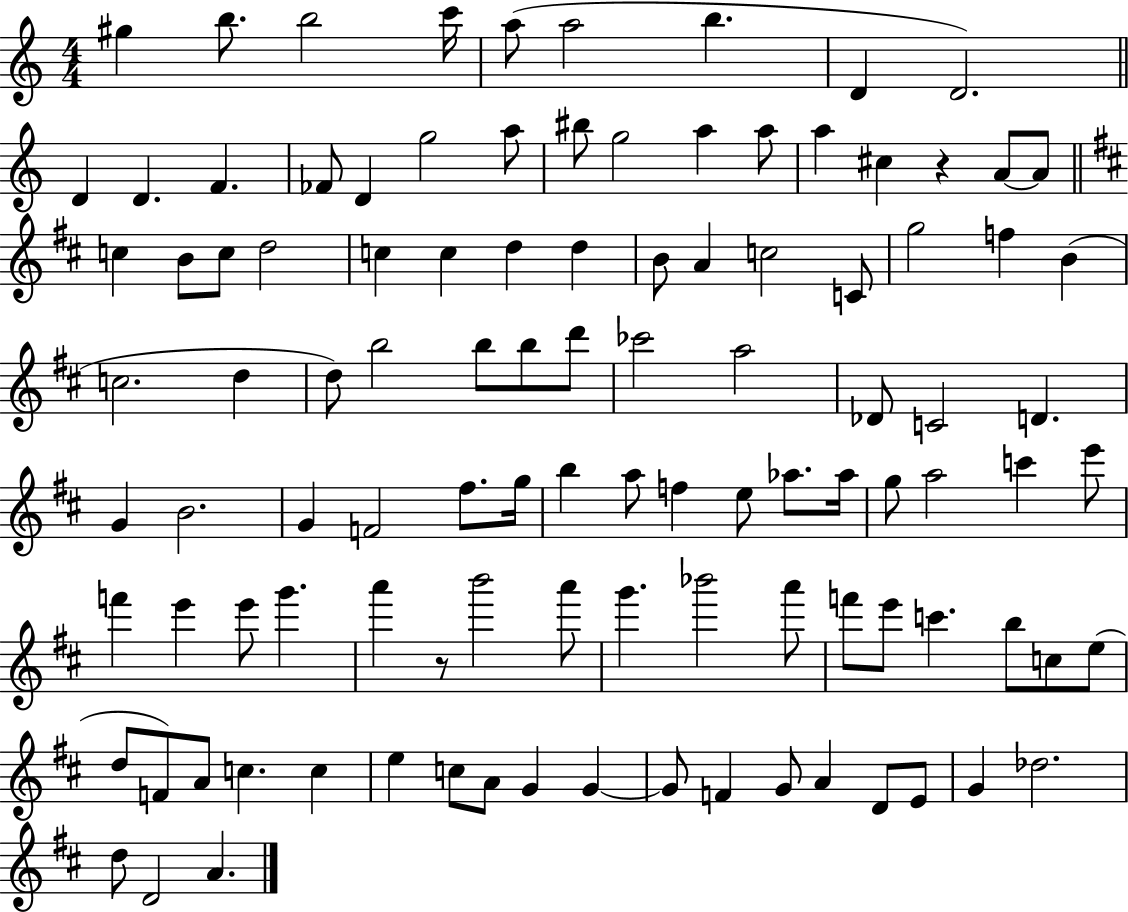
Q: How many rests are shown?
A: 2